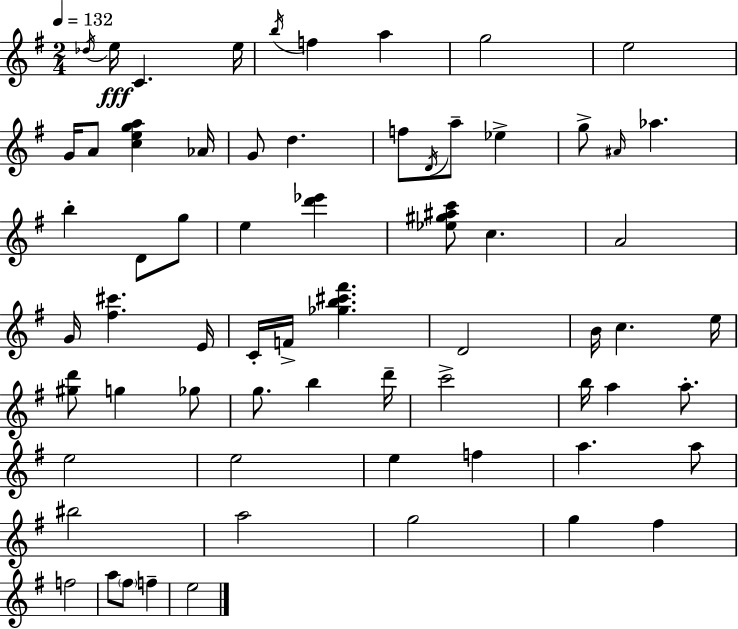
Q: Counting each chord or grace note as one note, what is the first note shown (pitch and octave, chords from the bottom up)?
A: Db5